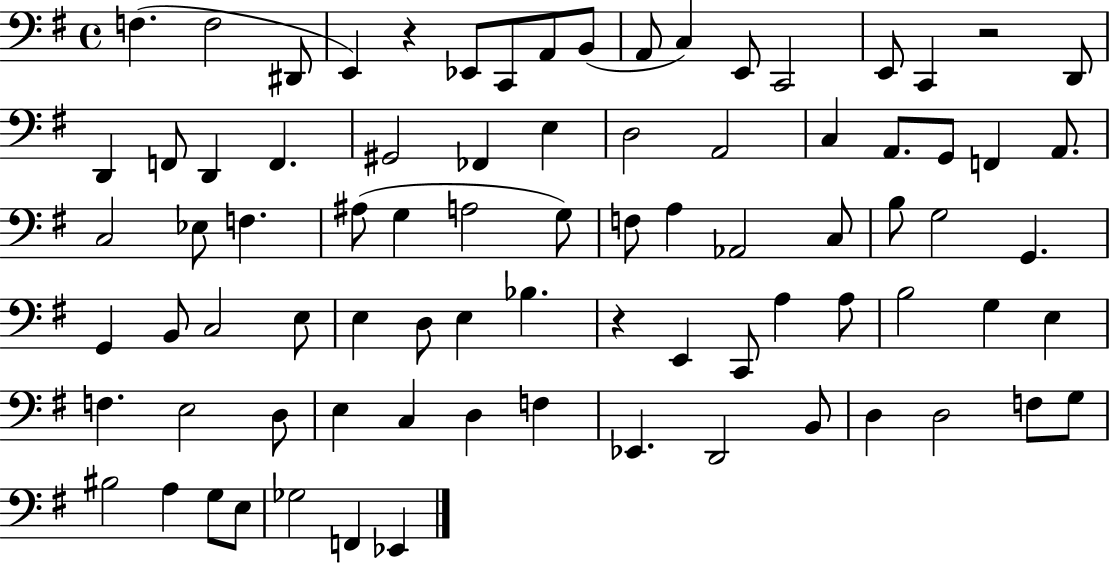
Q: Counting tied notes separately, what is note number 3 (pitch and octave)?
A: D#2